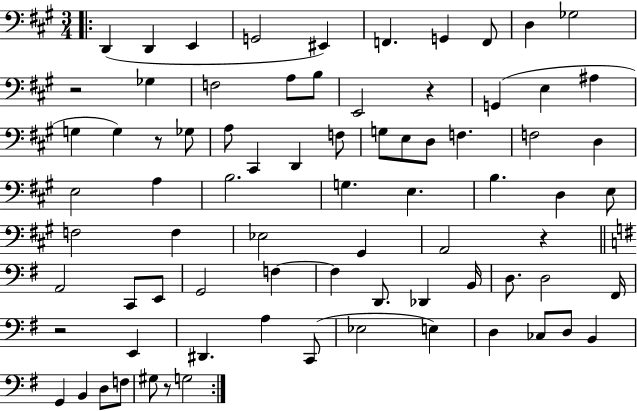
X:1
T:
M:3/4
L:1/8
K:A clef=bass
|: (D,,2 D,,2 E,,2 | =G,,4 ^E,,2) | =F,,3 =G,,2 =F,, | D,2 _G,4 |
z4 _G,2 | =F,4 A, B, | E,,4 z2 | (=G,,2 E,2 ^A,2 |
=G,2 =G,2) z _G, | A, C,,2 D,,2 =F, | =G, E, D, =F,3 | =F,4 D,2 |
E,4 A,2 | B,6 | =G,3 E,3 | B,3 D,2 E, |
=F,4 =F,2 | _E,4 G,,2 | A,,4 z2 ||
K:G clef=bass
A,,4 C,, E,, | G,,4 =F,2- | =F,2 D,,3/2 _D,,2 B,,/2 | D,3/2 D,4 F,,/2 |
z4 E,,2 | ^D,,3 A,2 (C,, | _E,4 =E,2) | D,2 _C, D, B,,2 |
G,,2 B,,2 D, =F, | ^G, z =G,4 :|